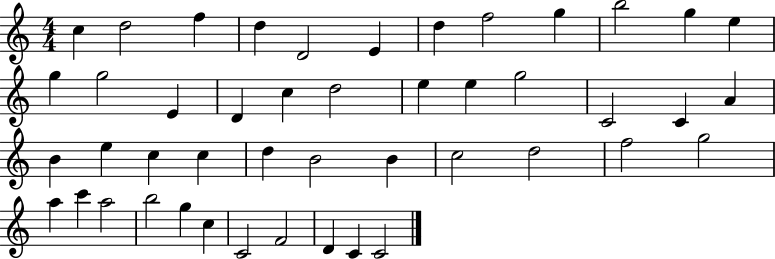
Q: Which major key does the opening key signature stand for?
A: C major